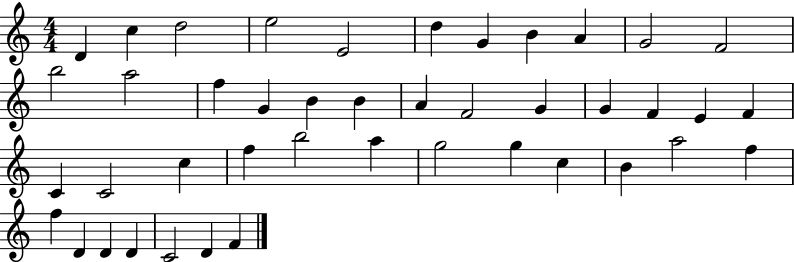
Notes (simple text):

D4/q C5/q D5/h E5/h E4/h D5/q G4/q B4/q A4/q G4/h F4/h B5/h A5/h F5/q G4/q B4/q B4/q A4/q F4/h G4/q G4/q F4/q E4/q F4/q C4/q C4/h C5/q F5/q B5/h A5/q G5/h G5/q C5/q B4/q A5/h F5/q F5/q D4/q D4/q D4/q C4/h D4/q F4/q